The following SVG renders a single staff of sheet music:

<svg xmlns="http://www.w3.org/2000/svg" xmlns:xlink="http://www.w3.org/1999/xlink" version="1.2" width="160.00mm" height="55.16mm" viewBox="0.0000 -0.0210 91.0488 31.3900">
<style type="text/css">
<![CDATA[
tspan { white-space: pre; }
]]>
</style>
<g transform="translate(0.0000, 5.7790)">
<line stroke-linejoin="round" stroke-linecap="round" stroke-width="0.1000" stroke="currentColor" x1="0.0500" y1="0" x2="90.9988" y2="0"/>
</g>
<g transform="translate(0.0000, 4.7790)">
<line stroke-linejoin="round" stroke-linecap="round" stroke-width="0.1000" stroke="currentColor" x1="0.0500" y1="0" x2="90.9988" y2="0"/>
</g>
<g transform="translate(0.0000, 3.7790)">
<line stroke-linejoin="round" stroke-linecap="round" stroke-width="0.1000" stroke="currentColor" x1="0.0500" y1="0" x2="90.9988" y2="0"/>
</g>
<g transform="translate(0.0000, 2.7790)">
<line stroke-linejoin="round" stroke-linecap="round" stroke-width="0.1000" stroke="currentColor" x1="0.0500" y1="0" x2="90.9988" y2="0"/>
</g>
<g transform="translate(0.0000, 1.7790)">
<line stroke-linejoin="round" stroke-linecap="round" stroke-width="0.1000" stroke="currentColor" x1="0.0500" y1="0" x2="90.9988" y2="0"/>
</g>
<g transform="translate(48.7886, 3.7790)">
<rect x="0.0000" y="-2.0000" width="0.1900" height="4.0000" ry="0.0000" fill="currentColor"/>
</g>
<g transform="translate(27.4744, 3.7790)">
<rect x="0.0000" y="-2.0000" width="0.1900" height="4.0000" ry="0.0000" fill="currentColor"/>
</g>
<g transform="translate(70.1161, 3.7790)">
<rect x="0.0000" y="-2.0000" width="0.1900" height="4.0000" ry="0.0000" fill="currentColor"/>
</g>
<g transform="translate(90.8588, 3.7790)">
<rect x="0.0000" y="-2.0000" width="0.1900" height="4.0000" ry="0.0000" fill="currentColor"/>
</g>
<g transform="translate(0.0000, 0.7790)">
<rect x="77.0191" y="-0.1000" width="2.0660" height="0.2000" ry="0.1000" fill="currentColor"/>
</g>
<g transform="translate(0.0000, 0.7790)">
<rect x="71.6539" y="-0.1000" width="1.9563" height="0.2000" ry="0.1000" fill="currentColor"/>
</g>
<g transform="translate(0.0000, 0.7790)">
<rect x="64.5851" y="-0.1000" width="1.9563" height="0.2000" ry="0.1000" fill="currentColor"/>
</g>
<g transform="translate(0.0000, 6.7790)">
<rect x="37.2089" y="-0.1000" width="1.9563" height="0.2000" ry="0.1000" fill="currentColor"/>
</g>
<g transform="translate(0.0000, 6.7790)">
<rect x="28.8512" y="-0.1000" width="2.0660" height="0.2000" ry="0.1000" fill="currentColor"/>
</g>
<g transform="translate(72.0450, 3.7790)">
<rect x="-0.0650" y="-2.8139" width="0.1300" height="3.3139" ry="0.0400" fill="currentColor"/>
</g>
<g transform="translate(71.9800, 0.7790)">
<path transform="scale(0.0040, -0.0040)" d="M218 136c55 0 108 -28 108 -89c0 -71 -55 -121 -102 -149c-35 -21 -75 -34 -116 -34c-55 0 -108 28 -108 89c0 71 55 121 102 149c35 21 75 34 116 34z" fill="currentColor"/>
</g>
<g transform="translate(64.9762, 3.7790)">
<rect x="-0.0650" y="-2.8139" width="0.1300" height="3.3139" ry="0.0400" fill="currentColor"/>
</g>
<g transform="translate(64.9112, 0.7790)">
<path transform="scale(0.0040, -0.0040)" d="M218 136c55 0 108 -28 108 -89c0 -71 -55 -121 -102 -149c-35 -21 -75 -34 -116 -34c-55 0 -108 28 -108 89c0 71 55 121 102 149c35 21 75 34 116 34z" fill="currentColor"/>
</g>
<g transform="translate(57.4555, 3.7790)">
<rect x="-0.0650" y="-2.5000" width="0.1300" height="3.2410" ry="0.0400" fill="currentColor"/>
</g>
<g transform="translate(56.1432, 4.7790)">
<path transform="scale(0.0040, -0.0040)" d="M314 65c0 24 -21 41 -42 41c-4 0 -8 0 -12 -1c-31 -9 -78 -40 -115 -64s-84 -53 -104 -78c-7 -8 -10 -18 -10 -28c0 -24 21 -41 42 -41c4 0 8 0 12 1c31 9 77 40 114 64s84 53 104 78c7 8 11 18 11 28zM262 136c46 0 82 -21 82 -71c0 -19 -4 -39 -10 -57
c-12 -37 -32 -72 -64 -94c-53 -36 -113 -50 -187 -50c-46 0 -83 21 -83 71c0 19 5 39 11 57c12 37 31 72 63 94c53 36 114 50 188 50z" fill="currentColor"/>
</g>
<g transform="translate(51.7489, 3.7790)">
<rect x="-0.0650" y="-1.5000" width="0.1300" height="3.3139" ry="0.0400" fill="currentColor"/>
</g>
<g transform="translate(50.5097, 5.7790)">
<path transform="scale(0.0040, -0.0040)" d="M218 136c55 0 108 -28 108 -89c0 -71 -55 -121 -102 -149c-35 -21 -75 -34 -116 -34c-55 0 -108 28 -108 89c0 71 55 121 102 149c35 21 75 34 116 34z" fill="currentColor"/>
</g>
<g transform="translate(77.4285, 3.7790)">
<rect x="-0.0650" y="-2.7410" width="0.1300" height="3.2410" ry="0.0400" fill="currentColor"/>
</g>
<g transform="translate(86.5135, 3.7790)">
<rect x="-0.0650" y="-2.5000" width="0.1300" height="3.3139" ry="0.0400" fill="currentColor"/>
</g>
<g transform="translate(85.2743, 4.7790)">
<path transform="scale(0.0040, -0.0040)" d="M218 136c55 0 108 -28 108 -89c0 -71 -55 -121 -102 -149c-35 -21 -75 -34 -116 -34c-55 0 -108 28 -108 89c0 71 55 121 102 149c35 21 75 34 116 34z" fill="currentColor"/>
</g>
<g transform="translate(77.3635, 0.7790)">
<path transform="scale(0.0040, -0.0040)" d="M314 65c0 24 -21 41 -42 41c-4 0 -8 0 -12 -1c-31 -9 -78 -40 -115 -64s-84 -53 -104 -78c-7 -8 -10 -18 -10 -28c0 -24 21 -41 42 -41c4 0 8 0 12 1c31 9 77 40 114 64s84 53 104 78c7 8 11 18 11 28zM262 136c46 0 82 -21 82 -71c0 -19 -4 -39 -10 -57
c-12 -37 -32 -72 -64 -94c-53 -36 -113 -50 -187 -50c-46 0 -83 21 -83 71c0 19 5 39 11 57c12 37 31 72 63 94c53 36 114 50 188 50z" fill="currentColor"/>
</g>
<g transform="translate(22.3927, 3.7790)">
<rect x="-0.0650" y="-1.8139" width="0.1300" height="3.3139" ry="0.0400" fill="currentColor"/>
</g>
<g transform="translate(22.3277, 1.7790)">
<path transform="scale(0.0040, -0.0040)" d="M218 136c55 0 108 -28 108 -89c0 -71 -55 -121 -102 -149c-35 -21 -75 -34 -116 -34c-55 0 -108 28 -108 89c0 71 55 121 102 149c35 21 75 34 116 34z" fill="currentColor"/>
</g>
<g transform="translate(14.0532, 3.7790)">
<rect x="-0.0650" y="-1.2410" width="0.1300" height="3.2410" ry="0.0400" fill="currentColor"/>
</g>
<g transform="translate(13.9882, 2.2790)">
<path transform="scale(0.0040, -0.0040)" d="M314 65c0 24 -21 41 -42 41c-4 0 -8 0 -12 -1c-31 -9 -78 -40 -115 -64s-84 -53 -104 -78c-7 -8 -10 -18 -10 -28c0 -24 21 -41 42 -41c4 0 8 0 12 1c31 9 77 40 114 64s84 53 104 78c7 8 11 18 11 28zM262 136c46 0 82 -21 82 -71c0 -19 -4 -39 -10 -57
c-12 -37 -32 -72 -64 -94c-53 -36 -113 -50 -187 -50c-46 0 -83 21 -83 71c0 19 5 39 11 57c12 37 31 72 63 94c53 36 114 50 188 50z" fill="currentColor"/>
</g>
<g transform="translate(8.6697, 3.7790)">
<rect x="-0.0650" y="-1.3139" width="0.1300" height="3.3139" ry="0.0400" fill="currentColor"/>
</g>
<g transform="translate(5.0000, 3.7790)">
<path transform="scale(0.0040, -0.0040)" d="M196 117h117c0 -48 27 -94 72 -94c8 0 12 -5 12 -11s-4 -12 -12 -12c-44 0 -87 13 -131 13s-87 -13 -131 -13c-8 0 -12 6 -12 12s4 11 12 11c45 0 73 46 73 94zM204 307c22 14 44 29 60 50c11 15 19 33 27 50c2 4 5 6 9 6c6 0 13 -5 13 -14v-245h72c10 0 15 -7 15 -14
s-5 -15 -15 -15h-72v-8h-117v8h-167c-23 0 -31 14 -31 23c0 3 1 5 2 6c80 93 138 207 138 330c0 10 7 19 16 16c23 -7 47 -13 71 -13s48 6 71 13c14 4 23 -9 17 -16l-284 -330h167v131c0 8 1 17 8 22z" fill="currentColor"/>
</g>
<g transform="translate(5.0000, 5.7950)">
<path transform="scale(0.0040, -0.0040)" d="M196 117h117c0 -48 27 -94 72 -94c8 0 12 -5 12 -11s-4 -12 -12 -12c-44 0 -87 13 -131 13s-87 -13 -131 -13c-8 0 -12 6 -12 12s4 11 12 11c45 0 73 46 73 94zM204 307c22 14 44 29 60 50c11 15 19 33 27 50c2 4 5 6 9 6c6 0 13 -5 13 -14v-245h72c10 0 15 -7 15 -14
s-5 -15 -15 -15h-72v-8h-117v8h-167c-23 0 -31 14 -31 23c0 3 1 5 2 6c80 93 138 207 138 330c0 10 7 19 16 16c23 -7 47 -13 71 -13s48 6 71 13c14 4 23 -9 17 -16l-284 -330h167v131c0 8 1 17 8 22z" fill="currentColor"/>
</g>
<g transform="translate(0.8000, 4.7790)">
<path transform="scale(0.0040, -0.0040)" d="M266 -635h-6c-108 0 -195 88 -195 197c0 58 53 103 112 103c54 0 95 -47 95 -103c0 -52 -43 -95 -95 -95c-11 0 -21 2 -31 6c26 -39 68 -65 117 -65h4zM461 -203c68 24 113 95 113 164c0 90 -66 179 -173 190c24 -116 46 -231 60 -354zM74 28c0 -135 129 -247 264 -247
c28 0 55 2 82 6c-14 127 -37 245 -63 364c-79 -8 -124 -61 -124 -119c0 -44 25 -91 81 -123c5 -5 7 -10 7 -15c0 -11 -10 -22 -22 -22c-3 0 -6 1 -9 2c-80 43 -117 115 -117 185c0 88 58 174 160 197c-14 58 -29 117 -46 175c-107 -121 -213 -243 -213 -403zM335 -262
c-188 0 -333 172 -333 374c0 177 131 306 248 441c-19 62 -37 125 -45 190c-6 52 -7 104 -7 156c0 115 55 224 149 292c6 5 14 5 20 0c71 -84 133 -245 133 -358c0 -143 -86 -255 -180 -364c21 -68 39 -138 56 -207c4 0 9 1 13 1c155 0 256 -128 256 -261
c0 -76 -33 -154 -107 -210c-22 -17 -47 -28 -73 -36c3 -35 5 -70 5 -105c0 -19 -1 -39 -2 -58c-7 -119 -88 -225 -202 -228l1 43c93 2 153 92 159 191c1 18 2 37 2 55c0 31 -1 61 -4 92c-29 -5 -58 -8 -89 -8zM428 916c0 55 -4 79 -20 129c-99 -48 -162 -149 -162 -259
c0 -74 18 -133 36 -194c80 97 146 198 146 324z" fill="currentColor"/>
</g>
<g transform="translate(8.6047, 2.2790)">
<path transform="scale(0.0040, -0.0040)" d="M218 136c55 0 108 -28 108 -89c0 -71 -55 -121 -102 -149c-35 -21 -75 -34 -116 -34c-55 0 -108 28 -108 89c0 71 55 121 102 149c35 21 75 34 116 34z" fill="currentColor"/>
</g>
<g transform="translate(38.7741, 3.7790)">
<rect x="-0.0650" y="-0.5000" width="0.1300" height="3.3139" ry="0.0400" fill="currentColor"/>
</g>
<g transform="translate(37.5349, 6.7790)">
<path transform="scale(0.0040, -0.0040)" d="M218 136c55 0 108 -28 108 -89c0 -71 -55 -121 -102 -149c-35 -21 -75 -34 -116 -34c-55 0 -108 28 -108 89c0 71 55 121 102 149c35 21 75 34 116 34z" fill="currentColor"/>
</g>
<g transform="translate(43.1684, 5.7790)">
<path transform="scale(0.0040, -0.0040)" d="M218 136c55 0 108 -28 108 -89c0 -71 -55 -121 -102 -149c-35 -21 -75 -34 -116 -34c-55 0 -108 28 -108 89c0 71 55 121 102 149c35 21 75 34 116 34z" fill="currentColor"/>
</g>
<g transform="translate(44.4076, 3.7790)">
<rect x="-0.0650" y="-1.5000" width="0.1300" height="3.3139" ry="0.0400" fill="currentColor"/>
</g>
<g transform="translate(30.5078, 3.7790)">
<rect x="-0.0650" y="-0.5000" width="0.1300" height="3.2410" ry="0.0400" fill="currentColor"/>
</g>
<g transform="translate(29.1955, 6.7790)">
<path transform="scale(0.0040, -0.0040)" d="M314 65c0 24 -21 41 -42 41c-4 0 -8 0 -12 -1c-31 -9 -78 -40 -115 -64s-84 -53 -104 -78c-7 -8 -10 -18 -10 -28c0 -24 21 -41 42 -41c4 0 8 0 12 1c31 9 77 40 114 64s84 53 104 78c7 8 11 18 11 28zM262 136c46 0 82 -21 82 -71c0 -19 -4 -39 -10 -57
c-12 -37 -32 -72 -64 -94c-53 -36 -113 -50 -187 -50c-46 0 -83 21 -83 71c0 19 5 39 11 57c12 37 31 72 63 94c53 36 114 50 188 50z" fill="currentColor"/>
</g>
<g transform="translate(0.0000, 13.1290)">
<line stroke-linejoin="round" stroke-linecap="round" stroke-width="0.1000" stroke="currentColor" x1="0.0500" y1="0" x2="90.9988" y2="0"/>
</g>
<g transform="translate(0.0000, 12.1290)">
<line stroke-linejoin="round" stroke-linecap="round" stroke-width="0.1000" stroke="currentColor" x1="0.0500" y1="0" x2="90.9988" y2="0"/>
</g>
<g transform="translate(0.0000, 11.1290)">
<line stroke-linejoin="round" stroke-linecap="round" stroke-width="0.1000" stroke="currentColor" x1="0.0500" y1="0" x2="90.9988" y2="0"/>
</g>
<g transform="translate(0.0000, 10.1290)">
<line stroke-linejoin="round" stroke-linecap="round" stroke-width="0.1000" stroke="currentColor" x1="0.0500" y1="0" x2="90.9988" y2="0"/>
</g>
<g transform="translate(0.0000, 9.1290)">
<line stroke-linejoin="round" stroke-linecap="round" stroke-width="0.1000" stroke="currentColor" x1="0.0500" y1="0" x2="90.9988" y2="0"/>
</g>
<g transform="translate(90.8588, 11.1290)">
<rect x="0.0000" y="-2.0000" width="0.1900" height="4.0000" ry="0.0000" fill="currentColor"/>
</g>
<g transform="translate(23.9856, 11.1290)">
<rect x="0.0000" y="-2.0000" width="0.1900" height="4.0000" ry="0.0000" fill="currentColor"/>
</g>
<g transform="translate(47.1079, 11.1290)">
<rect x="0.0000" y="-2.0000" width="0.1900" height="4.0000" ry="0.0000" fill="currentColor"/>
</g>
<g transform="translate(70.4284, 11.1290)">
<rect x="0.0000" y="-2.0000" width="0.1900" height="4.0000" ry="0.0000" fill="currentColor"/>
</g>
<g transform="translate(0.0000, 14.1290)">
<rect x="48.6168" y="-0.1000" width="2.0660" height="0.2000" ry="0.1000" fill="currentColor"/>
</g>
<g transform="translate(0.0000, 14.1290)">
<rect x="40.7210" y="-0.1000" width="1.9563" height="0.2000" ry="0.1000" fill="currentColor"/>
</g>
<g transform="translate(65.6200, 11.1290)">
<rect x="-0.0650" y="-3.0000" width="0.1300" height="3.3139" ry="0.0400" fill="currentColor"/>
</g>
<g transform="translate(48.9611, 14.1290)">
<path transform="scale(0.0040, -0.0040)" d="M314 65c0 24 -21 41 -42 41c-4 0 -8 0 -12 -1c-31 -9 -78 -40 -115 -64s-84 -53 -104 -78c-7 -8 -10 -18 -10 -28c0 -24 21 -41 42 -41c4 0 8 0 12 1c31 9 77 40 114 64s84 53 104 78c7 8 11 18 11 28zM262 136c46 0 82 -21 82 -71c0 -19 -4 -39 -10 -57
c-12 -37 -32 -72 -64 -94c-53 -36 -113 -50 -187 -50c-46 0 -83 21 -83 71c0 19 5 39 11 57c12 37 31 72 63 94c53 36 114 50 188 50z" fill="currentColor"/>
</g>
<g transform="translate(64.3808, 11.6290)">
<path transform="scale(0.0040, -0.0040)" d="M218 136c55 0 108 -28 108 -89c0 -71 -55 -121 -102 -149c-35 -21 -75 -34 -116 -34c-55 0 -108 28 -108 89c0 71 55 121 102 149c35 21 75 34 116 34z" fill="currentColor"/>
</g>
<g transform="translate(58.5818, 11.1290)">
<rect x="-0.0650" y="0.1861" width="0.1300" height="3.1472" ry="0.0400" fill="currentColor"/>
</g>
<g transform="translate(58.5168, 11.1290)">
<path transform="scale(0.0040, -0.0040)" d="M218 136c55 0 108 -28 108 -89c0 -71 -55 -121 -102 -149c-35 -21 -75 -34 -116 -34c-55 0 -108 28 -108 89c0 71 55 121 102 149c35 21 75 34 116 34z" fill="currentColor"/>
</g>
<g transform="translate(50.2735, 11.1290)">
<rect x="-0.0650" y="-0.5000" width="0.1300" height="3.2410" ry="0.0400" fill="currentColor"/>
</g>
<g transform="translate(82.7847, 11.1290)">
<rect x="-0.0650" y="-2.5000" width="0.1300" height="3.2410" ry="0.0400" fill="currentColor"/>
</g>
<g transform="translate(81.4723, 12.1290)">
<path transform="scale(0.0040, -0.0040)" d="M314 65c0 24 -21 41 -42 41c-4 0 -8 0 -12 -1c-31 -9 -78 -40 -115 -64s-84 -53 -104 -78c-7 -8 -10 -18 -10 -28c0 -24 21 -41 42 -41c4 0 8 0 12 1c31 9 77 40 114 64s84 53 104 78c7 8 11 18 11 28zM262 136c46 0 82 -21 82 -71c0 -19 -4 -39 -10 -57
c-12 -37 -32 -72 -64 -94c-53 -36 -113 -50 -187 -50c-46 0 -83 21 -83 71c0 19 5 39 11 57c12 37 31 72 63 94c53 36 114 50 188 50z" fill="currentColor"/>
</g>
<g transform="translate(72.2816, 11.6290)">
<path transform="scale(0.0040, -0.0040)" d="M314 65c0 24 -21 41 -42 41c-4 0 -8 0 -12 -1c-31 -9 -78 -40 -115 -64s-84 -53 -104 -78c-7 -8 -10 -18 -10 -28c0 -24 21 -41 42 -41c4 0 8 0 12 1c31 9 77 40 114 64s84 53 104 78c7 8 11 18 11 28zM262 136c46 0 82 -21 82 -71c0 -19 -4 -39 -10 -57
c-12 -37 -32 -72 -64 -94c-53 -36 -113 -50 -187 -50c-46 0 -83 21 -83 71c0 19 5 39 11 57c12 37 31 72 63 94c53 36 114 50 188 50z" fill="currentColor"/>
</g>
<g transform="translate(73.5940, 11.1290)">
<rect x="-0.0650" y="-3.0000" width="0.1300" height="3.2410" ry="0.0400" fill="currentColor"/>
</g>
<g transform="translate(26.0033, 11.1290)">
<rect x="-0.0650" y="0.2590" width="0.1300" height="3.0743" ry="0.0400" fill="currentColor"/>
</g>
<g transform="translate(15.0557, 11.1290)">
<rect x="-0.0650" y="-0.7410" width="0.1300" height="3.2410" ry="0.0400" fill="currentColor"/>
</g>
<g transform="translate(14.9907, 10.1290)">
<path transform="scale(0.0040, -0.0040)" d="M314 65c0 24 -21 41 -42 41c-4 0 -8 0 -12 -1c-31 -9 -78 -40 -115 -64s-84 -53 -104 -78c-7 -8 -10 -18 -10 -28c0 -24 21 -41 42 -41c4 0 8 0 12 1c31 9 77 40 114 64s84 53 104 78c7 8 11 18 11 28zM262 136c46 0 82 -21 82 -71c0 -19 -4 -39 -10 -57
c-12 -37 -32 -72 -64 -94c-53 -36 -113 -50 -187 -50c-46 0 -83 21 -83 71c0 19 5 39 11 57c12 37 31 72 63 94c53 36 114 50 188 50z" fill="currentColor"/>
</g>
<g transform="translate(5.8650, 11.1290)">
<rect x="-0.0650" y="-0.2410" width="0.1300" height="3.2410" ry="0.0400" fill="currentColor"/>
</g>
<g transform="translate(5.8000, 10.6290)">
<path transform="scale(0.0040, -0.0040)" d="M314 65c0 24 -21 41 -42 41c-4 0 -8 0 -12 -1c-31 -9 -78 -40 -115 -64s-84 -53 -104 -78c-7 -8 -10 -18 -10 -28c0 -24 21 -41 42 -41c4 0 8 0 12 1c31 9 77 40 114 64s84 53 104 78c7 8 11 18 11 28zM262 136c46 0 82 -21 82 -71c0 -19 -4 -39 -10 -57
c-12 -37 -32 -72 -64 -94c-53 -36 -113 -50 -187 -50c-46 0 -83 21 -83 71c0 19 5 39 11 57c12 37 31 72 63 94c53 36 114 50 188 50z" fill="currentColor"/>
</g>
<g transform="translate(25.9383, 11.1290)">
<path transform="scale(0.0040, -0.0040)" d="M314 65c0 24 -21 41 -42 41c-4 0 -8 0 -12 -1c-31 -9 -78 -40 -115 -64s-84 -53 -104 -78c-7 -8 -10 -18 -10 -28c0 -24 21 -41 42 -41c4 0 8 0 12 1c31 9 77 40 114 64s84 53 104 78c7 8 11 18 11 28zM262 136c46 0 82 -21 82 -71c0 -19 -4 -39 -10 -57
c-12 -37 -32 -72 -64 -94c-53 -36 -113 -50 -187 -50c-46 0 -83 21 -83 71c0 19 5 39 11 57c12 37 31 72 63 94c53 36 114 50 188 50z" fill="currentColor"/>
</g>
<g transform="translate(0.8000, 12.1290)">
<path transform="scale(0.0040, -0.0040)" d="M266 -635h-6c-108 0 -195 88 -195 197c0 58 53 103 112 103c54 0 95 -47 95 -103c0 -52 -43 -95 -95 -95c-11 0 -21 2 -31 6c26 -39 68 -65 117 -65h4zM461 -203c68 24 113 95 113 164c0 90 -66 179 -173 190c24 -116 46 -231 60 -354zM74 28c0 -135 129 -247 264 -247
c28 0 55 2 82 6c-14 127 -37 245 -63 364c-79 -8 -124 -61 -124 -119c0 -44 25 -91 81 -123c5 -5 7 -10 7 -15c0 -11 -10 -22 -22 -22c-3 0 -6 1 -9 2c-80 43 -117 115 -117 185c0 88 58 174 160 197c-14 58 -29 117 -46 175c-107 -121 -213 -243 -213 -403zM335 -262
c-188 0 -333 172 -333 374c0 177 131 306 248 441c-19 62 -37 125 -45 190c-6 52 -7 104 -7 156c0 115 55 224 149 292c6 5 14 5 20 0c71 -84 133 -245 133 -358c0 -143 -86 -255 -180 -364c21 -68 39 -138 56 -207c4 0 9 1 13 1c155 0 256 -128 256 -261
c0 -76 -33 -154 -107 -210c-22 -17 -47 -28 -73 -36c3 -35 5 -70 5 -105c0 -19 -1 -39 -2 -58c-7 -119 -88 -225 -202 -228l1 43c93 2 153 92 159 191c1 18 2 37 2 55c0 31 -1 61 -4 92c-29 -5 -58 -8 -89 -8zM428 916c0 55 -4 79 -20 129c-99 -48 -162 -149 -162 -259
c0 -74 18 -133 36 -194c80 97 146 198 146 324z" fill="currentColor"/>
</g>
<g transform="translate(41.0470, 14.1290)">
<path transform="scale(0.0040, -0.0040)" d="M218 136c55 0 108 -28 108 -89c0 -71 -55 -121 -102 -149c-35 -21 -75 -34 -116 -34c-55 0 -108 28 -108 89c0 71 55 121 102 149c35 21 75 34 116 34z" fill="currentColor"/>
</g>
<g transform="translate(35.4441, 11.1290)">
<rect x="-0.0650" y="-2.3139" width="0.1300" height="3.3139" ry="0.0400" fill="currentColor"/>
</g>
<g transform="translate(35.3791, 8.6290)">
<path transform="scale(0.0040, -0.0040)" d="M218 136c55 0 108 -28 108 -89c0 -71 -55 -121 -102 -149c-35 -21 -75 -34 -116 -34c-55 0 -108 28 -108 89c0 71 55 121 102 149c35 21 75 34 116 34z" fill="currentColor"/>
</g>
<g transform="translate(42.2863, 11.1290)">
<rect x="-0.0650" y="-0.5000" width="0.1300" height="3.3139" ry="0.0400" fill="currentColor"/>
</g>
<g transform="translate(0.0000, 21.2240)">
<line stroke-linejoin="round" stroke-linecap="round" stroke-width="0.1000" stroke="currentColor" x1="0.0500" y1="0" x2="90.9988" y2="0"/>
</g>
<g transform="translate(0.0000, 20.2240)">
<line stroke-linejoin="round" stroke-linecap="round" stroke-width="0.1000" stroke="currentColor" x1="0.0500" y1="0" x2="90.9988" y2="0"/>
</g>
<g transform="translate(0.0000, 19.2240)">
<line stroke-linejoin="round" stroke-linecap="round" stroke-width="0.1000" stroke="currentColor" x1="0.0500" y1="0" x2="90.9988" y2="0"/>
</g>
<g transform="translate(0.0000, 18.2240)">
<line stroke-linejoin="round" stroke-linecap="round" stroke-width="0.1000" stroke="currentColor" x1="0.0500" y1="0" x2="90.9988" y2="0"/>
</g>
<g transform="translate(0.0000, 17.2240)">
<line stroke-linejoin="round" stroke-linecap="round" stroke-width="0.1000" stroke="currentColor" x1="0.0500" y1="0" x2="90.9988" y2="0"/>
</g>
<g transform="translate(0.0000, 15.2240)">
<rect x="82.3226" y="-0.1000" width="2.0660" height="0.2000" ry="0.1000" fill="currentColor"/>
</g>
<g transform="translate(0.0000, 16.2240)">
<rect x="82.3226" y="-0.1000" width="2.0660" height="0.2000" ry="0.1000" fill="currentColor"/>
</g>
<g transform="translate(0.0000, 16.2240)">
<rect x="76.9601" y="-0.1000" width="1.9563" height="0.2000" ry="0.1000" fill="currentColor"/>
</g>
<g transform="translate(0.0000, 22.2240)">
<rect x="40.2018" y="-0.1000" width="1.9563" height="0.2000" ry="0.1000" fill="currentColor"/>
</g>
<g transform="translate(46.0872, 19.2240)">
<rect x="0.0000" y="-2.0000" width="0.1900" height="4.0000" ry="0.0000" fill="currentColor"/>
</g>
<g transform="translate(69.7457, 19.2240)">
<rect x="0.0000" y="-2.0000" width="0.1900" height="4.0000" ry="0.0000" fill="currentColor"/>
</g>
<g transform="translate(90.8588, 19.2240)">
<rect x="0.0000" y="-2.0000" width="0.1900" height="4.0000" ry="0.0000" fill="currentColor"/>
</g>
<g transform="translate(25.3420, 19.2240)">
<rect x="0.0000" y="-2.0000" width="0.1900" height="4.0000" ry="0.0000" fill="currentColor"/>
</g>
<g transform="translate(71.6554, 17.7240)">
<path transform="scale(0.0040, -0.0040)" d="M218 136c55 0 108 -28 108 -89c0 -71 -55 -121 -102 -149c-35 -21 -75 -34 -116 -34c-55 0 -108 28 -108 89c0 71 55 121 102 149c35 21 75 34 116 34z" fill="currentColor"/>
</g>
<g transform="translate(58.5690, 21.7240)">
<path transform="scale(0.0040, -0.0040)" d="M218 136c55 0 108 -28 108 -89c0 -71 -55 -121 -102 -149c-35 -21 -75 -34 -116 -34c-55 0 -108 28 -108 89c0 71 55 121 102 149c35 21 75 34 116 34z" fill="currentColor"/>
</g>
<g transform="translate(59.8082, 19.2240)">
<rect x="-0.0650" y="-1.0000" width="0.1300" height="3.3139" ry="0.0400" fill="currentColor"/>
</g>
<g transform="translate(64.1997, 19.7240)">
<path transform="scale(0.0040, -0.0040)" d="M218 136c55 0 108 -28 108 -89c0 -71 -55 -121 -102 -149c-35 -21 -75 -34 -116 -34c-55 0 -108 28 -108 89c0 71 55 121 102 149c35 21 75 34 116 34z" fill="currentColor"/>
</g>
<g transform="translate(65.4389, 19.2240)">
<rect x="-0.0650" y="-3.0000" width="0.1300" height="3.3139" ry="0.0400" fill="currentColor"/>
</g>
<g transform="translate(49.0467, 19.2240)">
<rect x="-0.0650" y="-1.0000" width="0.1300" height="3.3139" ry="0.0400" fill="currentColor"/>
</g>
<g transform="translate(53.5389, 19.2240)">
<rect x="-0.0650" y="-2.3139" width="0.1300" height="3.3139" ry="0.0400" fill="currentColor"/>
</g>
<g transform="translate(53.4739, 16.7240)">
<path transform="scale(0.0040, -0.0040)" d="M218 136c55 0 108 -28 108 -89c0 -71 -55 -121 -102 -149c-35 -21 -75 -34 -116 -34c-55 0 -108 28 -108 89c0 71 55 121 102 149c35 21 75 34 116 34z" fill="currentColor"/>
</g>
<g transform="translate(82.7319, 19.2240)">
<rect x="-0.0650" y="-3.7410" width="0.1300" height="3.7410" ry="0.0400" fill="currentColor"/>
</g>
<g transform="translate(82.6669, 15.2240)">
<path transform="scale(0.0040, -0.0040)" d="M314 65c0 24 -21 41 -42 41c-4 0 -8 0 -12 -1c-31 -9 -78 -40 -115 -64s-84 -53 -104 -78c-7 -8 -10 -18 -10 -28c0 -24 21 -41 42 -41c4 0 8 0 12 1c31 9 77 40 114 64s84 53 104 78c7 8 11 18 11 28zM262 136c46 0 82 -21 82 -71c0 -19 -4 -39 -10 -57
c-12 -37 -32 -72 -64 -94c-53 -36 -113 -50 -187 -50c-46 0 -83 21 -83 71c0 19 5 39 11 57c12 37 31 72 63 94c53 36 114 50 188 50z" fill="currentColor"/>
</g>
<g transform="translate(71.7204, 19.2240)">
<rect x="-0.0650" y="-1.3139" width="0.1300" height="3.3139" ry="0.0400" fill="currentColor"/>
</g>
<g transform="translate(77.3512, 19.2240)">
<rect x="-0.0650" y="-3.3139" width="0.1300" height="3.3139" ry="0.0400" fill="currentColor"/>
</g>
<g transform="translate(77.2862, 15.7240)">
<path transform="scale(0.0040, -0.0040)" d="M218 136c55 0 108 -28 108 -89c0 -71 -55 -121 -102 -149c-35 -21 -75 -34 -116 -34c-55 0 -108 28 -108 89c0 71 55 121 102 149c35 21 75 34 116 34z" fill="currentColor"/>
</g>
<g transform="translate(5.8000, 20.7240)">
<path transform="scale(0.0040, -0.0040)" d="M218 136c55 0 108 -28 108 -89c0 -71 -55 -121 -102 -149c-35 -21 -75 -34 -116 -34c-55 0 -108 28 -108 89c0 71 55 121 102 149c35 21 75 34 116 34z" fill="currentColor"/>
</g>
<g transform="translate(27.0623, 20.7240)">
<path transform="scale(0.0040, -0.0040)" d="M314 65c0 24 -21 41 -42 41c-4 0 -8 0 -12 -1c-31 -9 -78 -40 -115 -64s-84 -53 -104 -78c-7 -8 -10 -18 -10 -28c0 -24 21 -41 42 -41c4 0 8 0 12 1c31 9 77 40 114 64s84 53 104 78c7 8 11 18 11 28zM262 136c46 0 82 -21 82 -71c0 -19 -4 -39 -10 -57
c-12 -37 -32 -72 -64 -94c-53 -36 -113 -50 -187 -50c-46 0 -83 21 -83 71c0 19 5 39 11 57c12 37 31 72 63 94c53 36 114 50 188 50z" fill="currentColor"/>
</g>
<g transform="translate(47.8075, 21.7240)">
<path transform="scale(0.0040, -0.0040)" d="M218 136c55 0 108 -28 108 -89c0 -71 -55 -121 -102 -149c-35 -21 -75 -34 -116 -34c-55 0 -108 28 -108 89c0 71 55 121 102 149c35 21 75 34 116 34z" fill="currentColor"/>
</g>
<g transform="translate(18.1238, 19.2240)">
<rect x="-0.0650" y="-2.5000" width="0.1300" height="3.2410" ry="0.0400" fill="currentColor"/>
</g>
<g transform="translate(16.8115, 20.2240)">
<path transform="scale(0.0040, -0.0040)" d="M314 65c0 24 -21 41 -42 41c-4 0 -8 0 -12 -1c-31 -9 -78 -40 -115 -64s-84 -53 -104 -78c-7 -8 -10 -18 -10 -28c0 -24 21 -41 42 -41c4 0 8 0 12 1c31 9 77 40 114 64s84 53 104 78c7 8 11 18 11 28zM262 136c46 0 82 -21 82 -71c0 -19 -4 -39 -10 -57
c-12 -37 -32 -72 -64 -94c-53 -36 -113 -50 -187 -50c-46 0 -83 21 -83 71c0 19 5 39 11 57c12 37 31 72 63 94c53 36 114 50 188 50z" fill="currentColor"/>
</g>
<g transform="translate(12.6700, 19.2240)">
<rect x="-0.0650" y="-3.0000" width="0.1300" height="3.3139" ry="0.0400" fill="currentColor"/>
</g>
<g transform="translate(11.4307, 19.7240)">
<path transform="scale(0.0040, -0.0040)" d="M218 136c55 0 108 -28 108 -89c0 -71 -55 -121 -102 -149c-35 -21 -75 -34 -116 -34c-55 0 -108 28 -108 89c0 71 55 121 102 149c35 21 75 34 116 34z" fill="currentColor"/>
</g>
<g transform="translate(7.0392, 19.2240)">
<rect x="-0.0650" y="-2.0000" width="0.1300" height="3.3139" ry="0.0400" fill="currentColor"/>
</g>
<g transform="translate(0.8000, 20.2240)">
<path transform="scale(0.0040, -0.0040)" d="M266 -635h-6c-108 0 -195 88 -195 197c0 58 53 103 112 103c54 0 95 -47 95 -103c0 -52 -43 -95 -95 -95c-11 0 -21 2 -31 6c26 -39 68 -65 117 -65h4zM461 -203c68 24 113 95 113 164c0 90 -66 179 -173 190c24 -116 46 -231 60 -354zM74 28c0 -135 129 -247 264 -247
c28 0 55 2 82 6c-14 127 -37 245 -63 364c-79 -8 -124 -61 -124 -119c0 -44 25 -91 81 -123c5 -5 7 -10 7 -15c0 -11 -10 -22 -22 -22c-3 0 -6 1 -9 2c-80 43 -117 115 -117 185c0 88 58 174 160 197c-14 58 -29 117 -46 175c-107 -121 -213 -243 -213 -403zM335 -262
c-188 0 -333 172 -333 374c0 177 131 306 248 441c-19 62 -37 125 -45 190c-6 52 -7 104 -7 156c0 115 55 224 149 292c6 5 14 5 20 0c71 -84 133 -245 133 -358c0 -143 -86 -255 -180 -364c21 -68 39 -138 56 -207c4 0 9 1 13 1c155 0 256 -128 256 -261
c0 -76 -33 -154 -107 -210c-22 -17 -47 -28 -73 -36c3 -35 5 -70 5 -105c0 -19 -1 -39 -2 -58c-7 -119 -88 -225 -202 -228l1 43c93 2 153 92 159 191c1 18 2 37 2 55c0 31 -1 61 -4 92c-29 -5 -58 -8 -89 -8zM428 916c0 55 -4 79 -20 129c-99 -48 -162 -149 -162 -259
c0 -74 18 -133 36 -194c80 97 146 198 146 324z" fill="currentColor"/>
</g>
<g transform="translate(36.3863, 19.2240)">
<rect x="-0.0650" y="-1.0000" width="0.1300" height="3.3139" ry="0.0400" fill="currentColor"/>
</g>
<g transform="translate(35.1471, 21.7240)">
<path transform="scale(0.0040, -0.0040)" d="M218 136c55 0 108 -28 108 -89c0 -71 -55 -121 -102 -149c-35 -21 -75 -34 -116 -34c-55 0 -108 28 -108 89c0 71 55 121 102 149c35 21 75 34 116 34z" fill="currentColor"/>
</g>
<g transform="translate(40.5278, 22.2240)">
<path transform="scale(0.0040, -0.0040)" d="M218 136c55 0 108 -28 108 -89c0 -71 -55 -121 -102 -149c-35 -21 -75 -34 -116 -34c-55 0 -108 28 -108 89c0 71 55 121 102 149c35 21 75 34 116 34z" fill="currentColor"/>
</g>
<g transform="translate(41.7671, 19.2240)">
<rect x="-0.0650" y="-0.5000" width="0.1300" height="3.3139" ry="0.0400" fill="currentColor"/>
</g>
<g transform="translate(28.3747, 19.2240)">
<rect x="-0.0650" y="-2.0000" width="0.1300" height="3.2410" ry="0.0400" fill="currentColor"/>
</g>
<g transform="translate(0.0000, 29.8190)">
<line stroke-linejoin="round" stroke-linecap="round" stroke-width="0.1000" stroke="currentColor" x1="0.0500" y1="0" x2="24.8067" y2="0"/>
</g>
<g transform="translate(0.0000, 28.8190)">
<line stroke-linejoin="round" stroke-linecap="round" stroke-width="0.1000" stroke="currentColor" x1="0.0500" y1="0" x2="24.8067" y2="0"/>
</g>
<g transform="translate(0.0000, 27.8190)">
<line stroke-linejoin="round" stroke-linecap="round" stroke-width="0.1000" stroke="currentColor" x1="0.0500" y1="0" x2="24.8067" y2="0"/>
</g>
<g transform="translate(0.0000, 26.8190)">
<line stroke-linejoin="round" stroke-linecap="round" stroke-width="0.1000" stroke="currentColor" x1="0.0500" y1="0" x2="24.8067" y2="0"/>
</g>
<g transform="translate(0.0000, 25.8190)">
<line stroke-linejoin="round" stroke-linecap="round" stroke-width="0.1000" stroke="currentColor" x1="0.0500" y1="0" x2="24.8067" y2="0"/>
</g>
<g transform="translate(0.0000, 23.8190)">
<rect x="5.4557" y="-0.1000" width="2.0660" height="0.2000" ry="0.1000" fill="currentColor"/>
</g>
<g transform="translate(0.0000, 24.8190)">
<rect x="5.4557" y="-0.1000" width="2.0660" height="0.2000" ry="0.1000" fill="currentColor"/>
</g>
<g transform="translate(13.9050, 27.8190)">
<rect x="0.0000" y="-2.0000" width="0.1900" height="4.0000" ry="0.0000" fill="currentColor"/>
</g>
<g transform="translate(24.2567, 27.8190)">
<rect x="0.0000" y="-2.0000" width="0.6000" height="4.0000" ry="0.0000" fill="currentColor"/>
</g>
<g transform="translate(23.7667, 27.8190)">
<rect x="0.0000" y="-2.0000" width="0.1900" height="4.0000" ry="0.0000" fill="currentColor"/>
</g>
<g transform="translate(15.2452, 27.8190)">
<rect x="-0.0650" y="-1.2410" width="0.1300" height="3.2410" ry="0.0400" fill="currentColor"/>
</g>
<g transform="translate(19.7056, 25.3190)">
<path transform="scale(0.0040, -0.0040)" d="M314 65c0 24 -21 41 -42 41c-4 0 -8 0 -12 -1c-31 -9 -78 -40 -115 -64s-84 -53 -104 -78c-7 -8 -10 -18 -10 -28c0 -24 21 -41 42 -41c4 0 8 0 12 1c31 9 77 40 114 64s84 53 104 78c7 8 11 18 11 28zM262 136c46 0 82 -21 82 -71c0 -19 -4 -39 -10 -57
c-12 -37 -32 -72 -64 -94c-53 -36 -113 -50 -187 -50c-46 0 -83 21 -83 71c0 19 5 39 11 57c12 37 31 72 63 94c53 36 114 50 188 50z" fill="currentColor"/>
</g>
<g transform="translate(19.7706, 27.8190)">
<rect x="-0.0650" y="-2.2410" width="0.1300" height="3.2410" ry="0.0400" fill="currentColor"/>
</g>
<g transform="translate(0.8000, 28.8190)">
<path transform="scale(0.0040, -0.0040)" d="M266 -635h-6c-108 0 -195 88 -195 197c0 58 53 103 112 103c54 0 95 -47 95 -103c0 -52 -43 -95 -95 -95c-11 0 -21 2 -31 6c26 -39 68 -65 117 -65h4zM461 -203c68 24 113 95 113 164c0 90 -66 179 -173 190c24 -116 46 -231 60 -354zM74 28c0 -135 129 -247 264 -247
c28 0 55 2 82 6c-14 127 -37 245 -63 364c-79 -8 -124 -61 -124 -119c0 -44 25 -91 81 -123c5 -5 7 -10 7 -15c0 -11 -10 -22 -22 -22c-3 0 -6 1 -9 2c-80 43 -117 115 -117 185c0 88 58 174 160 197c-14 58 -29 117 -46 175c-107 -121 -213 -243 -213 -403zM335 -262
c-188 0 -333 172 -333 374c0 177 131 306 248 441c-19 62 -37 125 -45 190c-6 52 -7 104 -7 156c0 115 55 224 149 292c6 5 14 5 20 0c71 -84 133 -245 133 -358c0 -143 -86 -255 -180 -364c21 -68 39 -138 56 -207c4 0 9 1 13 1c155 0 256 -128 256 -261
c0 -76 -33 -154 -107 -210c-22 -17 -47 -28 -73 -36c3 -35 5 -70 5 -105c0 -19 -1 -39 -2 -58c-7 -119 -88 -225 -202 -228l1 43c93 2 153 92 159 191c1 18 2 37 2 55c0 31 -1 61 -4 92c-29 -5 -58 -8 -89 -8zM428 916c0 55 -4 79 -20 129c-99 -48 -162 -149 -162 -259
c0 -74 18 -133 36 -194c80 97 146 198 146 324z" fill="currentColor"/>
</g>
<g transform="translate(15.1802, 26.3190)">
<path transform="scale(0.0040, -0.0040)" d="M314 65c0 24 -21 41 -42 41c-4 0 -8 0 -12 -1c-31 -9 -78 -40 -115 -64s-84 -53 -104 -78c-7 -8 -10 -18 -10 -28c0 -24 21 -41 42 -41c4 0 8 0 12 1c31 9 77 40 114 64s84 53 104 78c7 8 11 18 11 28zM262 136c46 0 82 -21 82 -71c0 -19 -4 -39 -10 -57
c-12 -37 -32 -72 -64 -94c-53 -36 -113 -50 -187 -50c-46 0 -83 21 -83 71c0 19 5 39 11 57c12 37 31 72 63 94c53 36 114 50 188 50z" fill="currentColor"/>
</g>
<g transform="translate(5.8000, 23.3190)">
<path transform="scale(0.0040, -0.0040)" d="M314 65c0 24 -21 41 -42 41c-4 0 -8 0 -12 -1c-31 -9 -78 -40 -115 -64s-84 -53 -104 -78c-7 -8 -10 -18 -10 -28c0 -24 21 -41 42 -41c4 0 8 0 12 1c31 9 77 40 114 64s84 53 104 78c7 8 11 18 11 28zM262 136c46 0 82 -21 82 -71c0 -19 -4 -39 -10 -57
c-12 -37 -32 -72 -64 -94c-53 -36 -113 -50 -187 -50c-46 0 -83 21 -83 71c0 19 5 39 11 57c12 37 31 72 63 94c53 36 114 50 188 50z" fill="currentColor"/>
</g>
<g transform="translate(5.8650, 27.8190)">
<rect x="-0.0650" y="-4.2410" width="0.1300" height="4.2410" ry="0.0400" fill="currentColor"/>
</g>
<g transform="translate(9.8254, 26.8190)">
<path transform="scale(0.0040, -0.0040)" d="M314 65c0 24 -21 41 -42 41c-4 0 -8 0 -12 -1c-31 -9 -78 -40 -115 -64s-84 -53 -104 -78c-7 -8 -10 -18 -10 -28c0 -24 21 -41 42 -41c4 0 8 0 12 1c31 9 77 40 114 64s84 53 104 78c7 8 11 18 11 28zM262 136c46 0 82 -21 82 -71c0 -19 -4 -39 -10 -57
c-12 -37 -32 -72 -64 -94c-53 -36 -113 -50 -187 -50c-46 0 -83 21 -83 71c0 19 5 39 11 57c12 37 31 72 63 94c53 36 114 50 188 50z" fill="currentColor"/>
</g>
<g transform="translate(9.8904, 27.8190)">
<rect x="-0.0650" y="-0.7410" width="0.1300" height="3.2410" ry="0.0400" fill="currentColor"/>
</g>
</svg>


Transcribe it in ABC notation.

X:1
T:
M:4/4
L:1/8
K:C
e2 e4 f2 | C4 C2 E2 | E2 G4 a2 | a2 a4 G2 |
c4 d4 | B4 g2 C2 | C4 B2 A2 | A4 G4 |
F2 A2 G4 | F4 D2 C2 | D2 g2 D2 A2 | e2 b2 c'4 |
d'4 d4 | e4 g4 |]